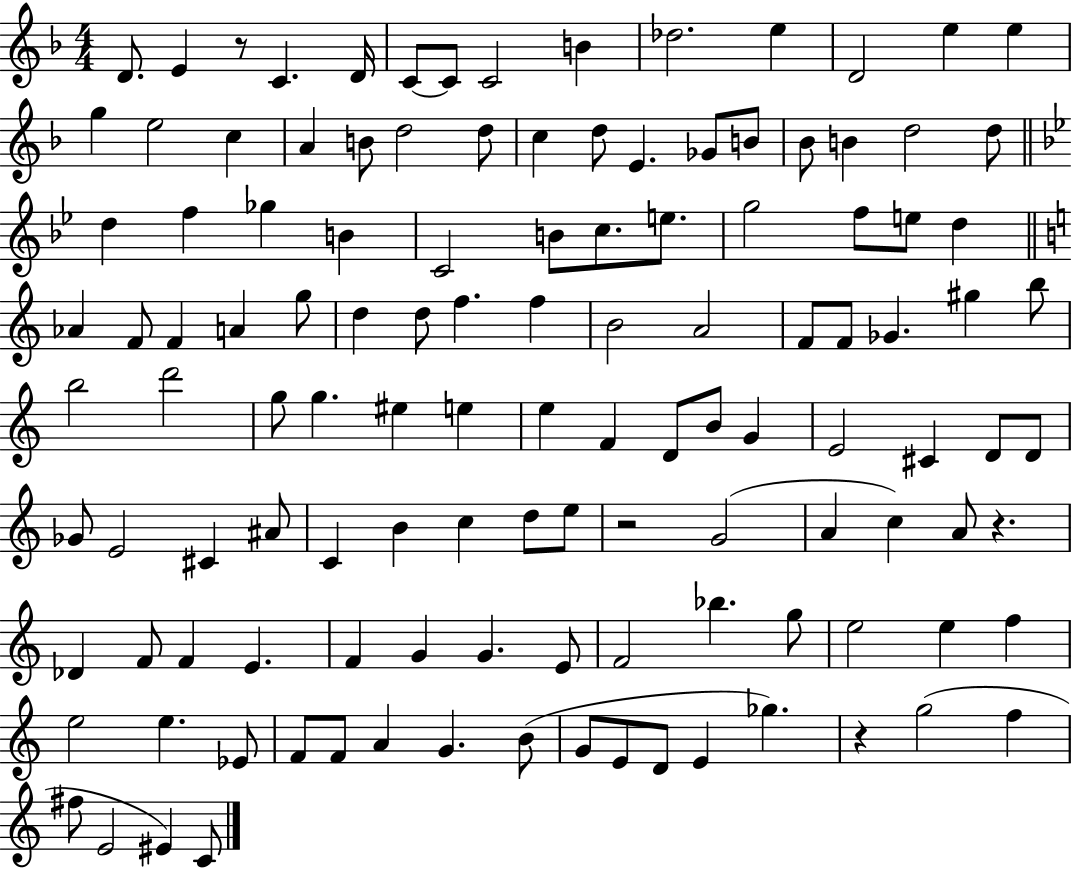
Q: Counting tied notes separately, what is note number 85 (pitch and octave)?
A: A4